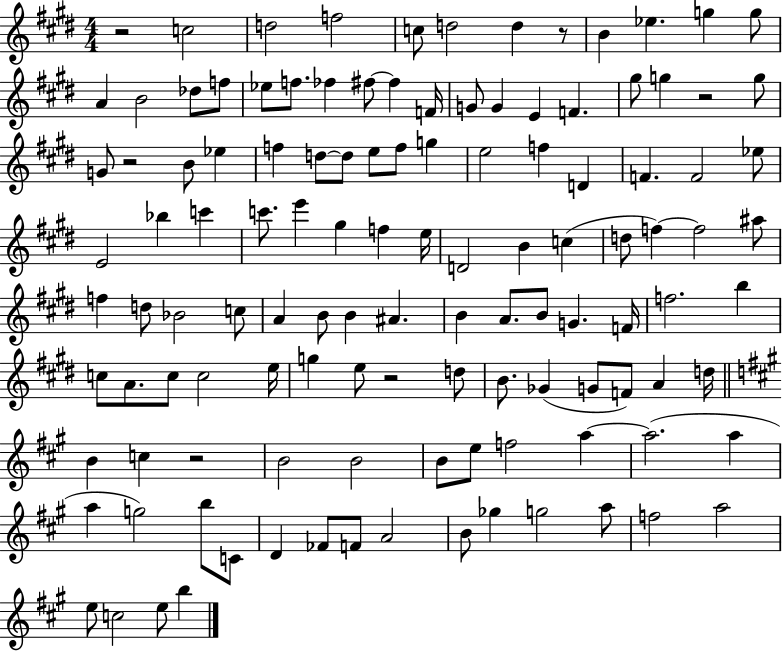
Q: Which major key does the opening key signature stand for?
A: E major